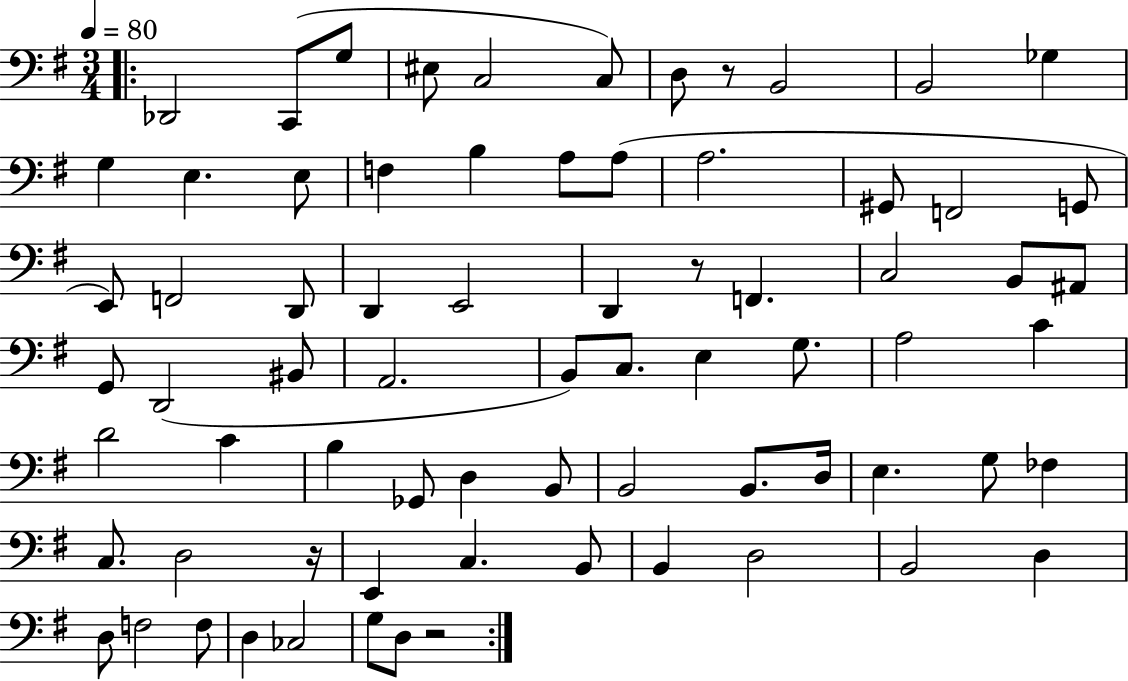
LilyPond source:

{
  \clef bass
  \numericTimeSignature
  \time 3/4
  \key g \major
  \tempo 4 = 80
  \repeat volta 2 { \bar ".|:" des,2 c,8( g8 | eis8 c2 c8) | d8 r8 b,2 | b,2 ges4 | \break g4 e4. e8 | f4 b4 a8 a8( | a2. | gis,8 f,2 g,8 | \break e,8) f,2 d,8 | d,4 e,2 | d,4 r8 f,4. | c2 b,8 ais,8 | \break g,8 d,2( bis,8 | a,2. | b,8) c8. e4 g8. | a2 c'4 | \break d'2 c'4 | b4 ges,8 d4 b,8 | b,2 b,8. d16 | e4. g8 fes4 | \break c8. d2 r16 | e,4 c4. b,8 | b,4 d2 | b,2 d4 | \break d8 f2 f8 | d4 ces2 | g8 d8 r2 | }
}